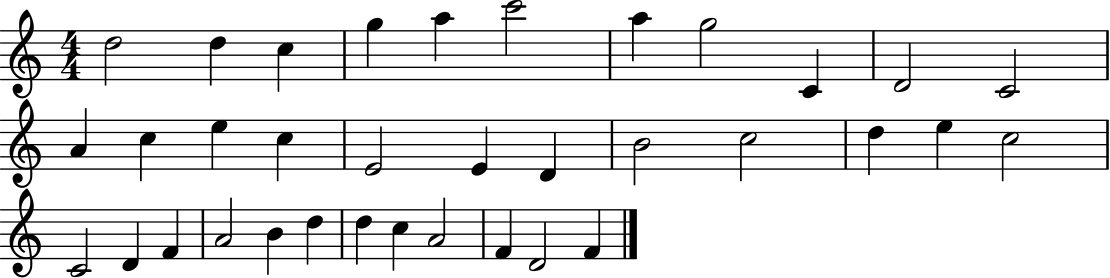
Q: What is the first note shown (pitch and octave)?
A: D5